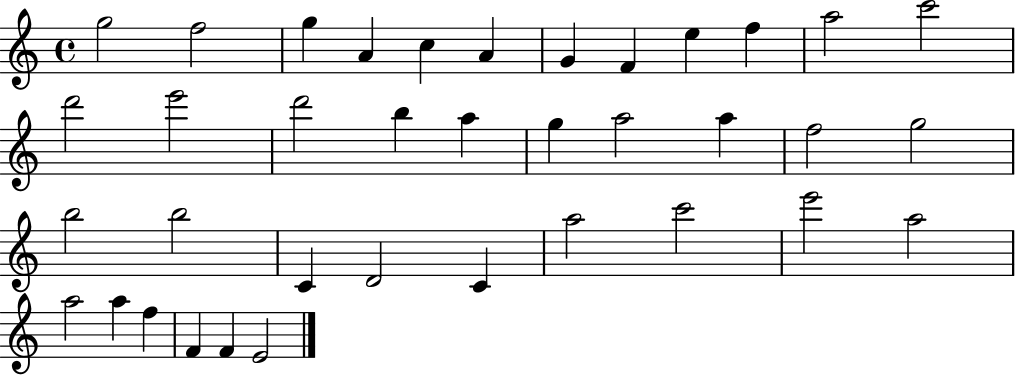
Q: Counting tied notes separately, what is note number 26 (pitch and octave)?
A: D4